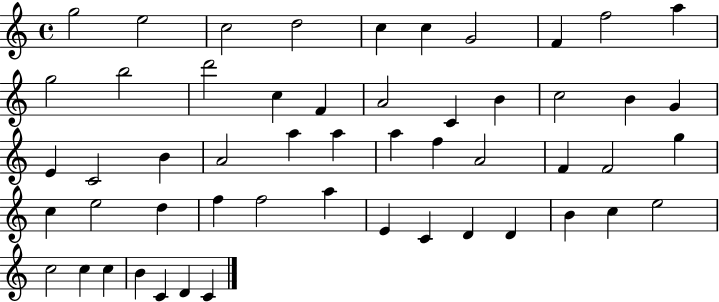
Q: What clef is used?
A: treble